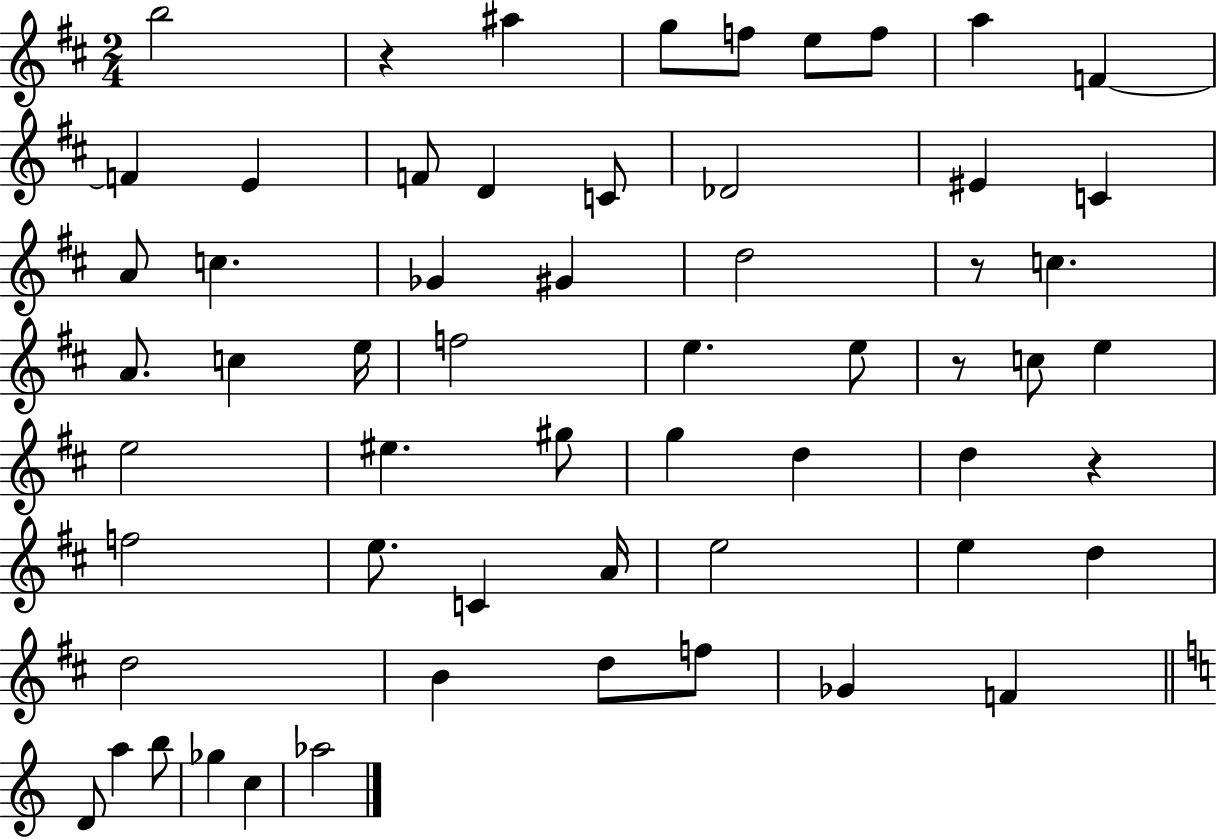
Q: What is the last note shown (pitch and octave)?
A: Ab5